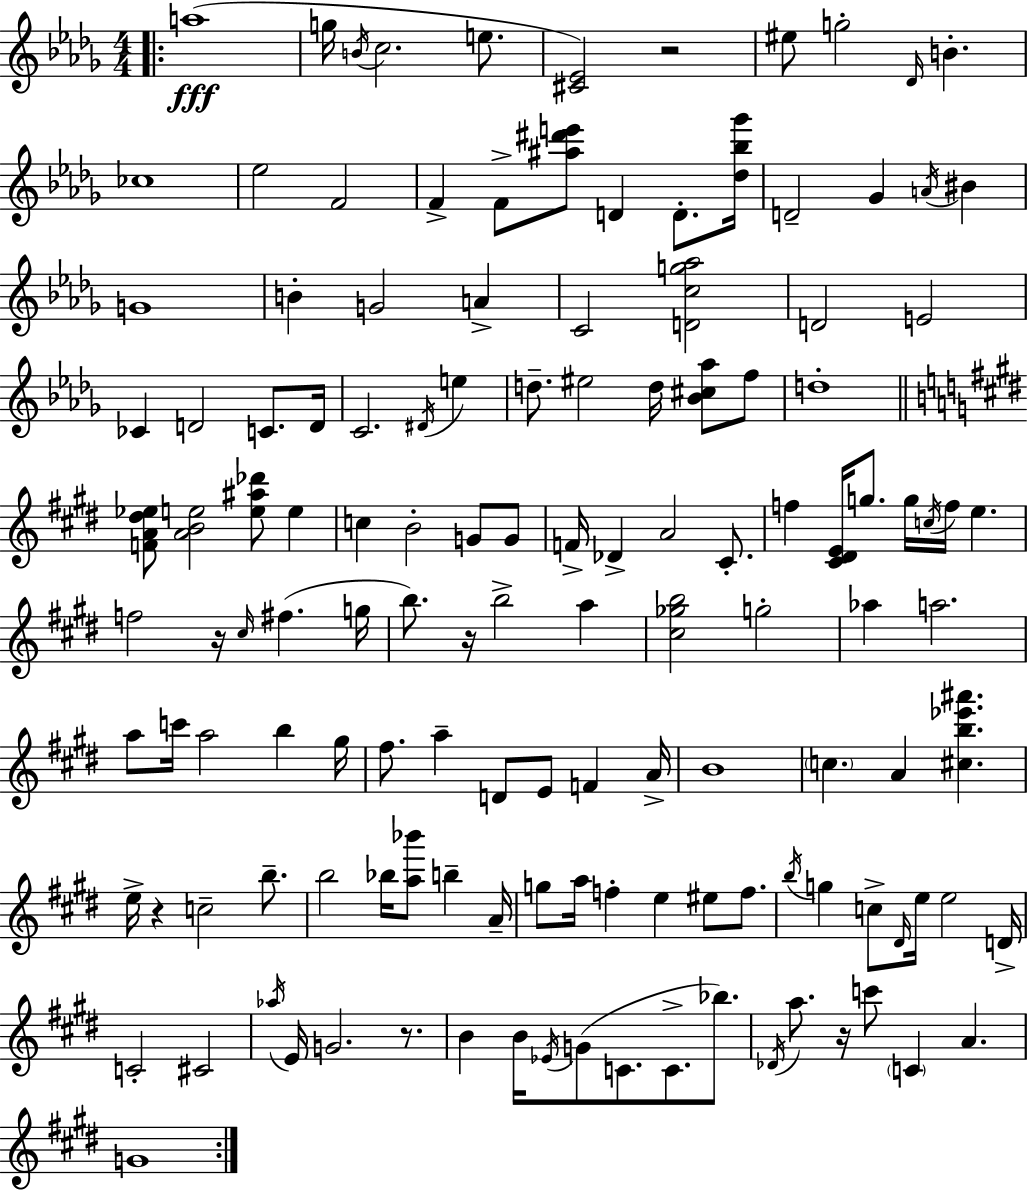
{
  \clef treble
  \numericTimeSignature
  \time 4/4
  \key bes \minor
  \repeat volta 2 { \bar ".|:" a''1(\fff | g''16 \acciaccatura { b'16 } c''2. e''8. | <cis' ees'>2) r2 | eis''8 g''2-. \grace { des'16 } b'4.-. | \break ces''1 | ees''2 f'2 | f'4-> f'8-> <ais'' dis''' e'''>8 d'4 d'8.-. <des'' bes'' ges'''>16 | d'2-- ges'4 \acciaccatura { a'16 } bis'4 | \break g'1 | b'4-. g'2 a'4-> | c'2 <d' c'' g'' aes''>2 | d'2 e'2 | \break ces'4 d'2 c'8. d'16 | c'2. \acciaccatura { dis'16 } e''4 | d''8.-- eis''2 d''16 <bes' cis'' aes''>8 f''8 | d''1-. | \break \bar "||" \break \key e \major <f' a' dis'' ees''>8 <a' b' e''>2 <e'' ais'' des'''>8 e''4 | c''4 b'2-. g'8 g'8 | f'16-> des'4-> a'2 cis'8.-. | f''4 <cis' dis' e'>16 g''8. g''16 \acciaccatura { c''16 } f''16 e''4. | \break f''2 r16 \grace { cis''16 } fis''4.( g''16 | b''8.) r16 b''2-> a''4 | <cis'' ges'' b''>2 g''2-. | aes''4 a''2. | \break a''8 c'''16 a''2 b''4 gis''16 | fis''8. a''4-- d'8 e'8 f'4 a'16-> | b'1 | \parenthesize c''4. a'4 <cis'' b'' ees''' ais'''>4. | \break e''16-> r4 c''2-- b''8.-- | b''2 bes''16 <a'' bes'''>8 b''4-- a'16-- | g''8 a''16 f''4-. e''4 eis''8 f''8. | \acciaccatura { b''16 } g''4 c''8-> \grace { dis'16 } e''16 e''2 d'16-> | \break c'2-. cis'2 | \acciaccatura { aes''16 } e'16 g'2. r8. | b'4 b'16 \acciaccatura { ees'16 }( g'8 c'8. c'8.-> bes''8.) | \acciaccatura { des'16 } a''8. r16 c'''8 \parenthesize c'4 a'4. | \break g'1 | }
}